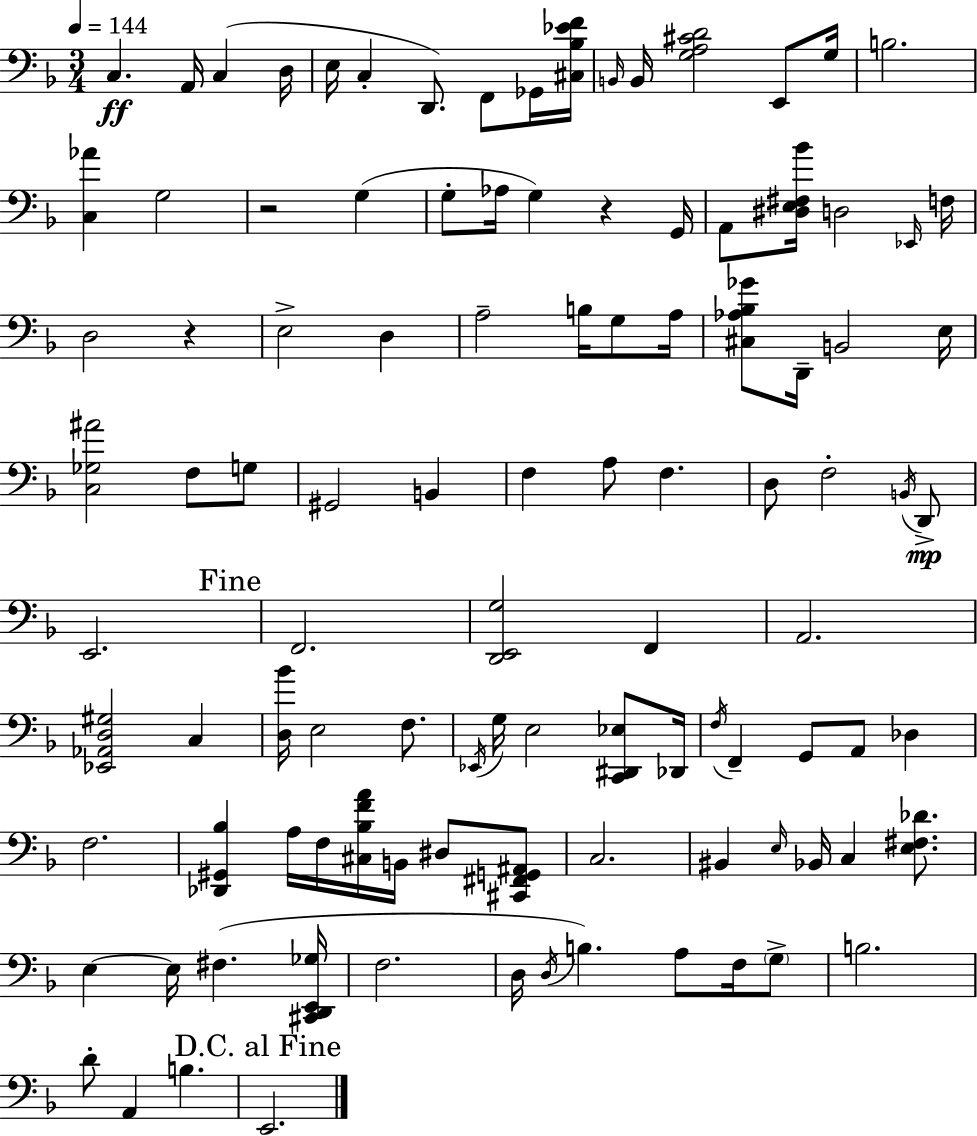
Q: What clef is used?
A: bass